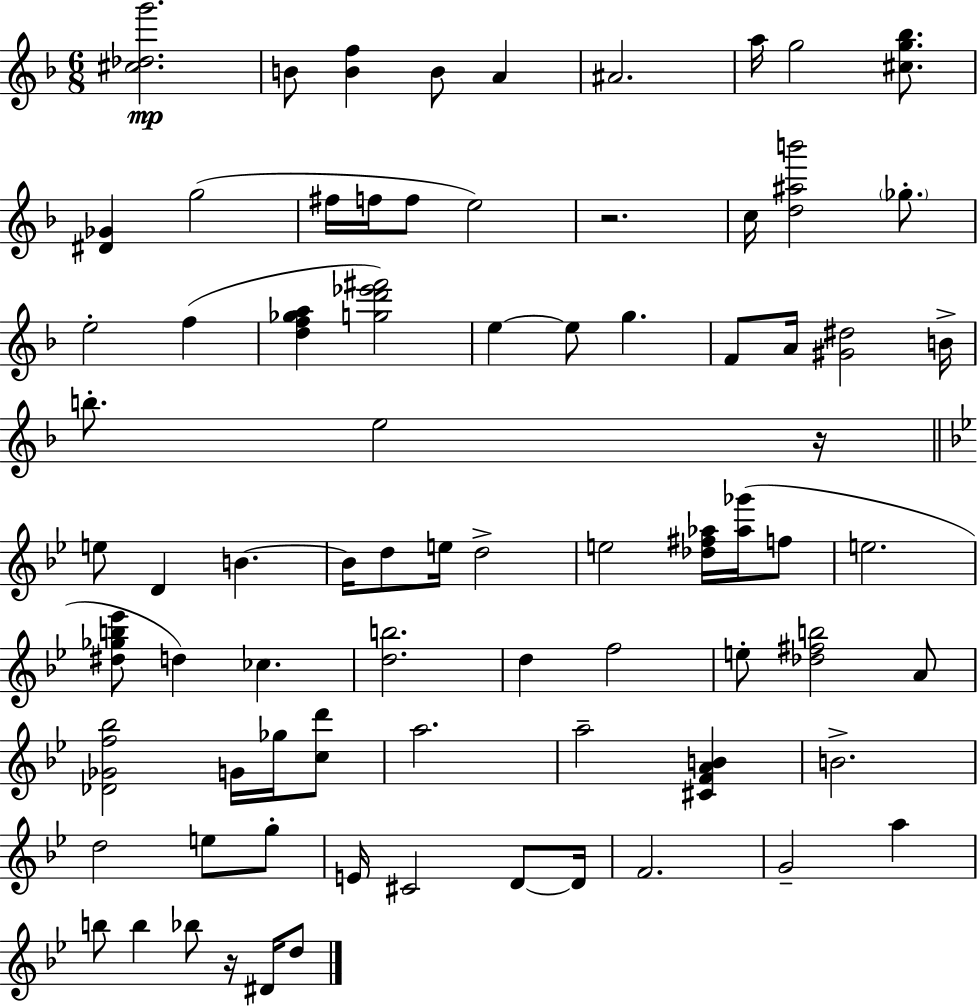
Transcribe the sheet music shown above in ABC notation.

X:1
T:
M:6/8
L:1/8
K:F
!mp![^c_dg']6 | =B [=Bf]2 =B A2 | ^A6 | a/2 g4 [^cgb]3/2 |
[^D_G]2 (=g4 | ^f/2 =f/2 =f e4) | z6 | c/2 [d^a=b']4 ._g3/2 |
.e4 (f2 | [df_ga]2 [=gd'_e'^f']4) | e2- e g3 | F A/2 [^G^d]4 !accent!=B/2 |
.=b3/2 e4 z/2 ||
K:Bb
=e D2 =B3- | =B/2 d =e/2 !accent!d4 | =e4 [_d^f_a]/2 ([_a_g']/2 =f | =e6 |
[^d_g=be'] =d2) _c3 | [d=b]6 | d2 f4 | .=e [_d^f=b]4 A |
[_D_Gfb]4 =G/2 _g/2 [c=d'] | a6 | !tenuto!a4 [^CFA=B]2 | !accent!=B6 |
d4 =e .g | =E/2 ^C4 D- D/2 | F6 | !tenuto!G4 a2 |
=b =b2 _b z/2 ^D/2 =d |]